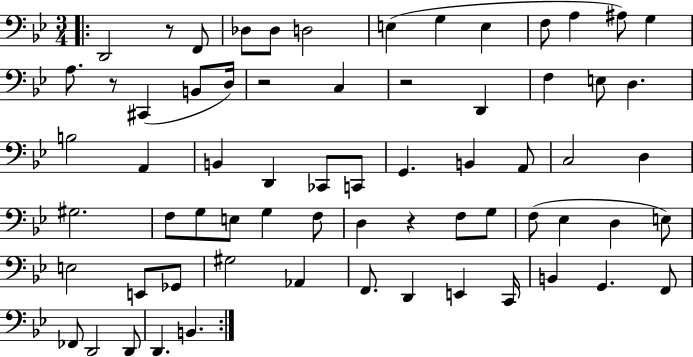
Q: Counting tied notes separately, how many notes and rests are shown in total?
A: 67